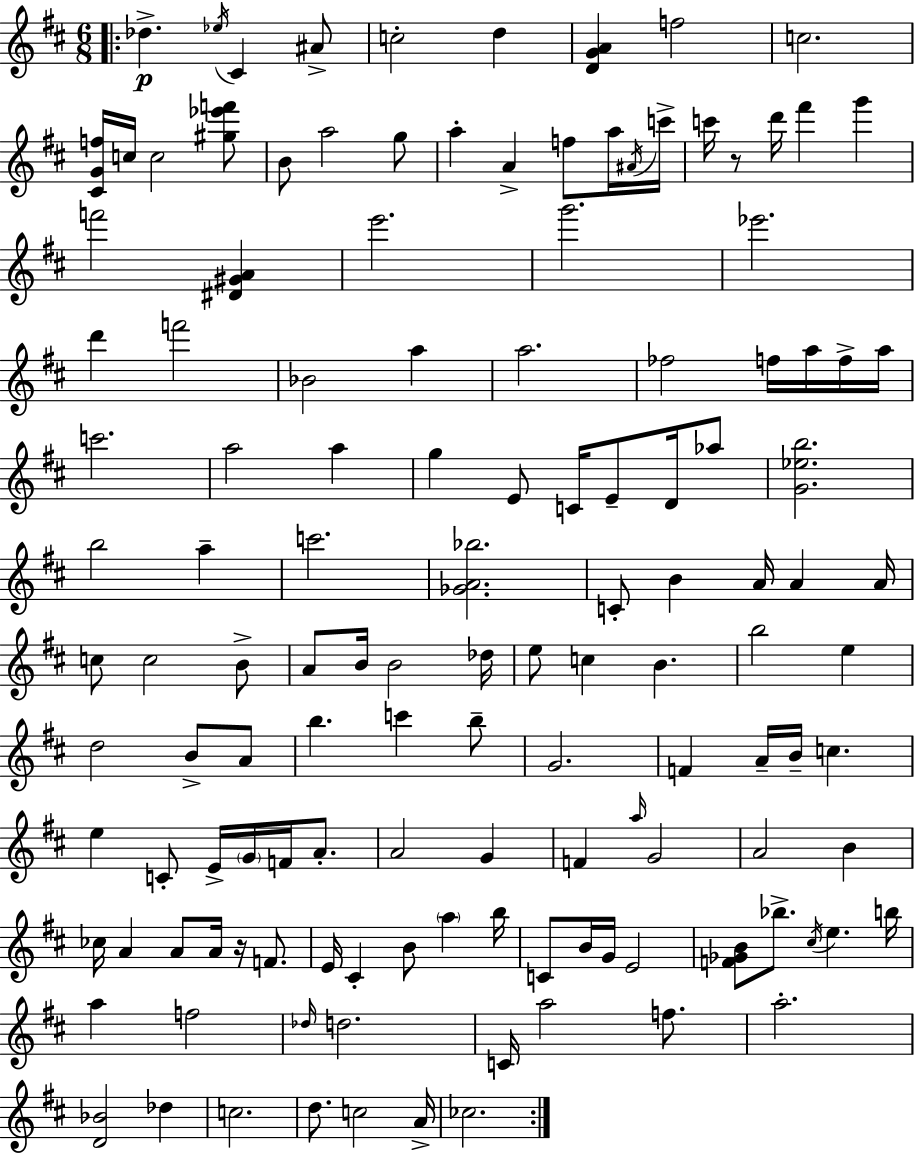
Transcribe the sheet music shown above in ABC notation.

X:1
T:
M:6/8
L:1/8
K:D
|: !p!!accent!_d3 {/_e/2} C2 !accent!^A | .=c4 d2 | [DGA]2 =f4 | =c6 |
[CG=f]/2 =c/2 =c4 [^g_e'=f'] | B a4 g | .a2 !accent!A2 =f a/2 {/^A/2} !accent!=c'/2 | =c'/2 z d'/2 f'2 g'2 |
=f'4 [^D^GA]2 | e'6 | g'6 | _e'6 |
d'2 =f'4 | _B4 a2 | a6 | _f4 =f/2 a/2 !accent!=f/2 a/2 |
=c'6 | a4 a2 | g2 E =C/2 !tenuto!E D/2 _a | [G_eb]6 |
b4 !tenuto!a2 | =c'6 | [_GA_b]6 | .=C B2 A/2 A2 A/2 |
=c =c4 !accent!B | A B/2 B4 _d/2 | e =c2 B3 | b4 e2 |
d4 !accent!B A | b3 =c'2 !tenuto!b | G6 | =F2 !tenuto!A/2 !tenuto!B/2 =c3 |
e2 .=C !accent!E/2 G/2 =F/2 .A3/2 | A4 G2 | =F2 {a/2} G4 | A4 B2 |
_c/2 A2 A A/2 z/2 =F3/2 | E/2 .C2 B a2 b/2 | =C B/2 G/2 E4 | [=F_GB] !accent!_b3/2 {/c/2} e3 =b/2 |
a2 =f4 | {_d/2} =d6 | =C/2 a4 =f3/2 | .a6 |
[D_B]4 _d2 | =c6 | d3/2 =c4 !accent!A/2 | _c6 :|